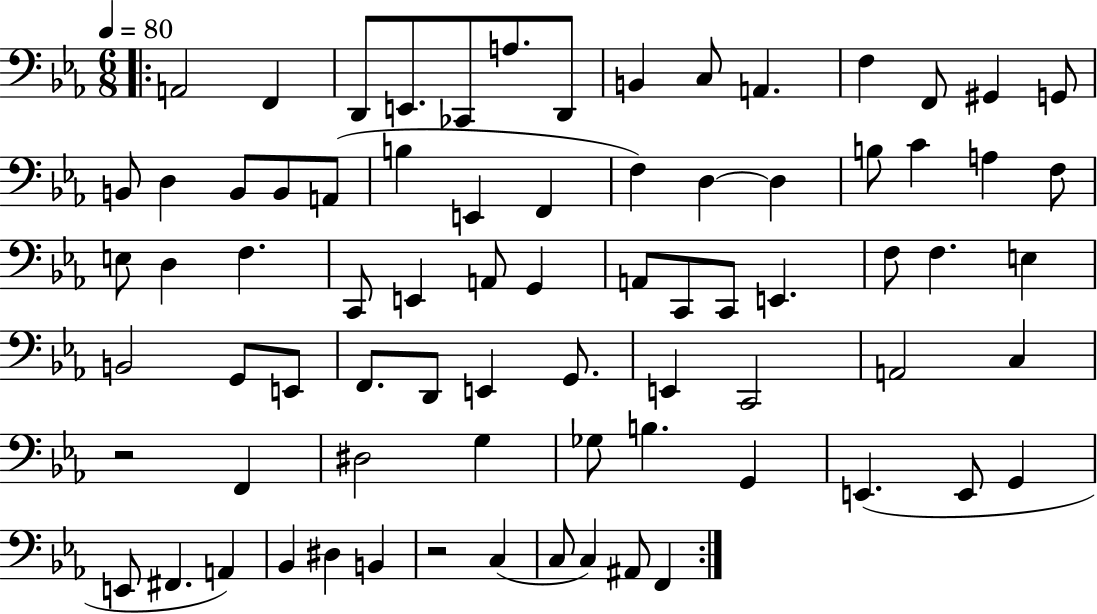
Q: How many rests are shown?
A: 2